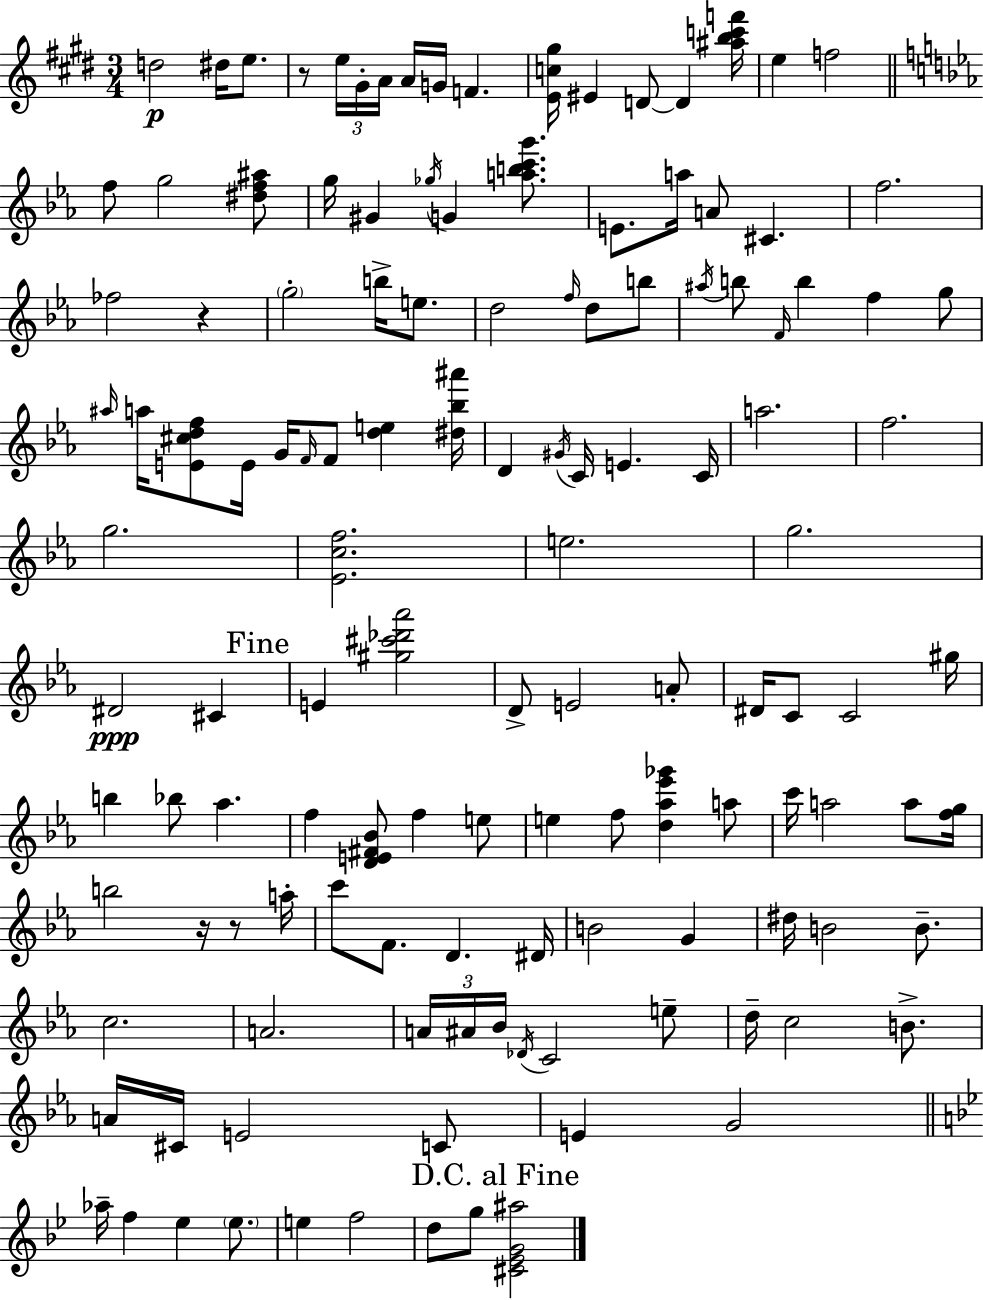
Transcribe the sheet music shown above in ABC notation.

X:1
T:
M:3/4
L:1/8
K:E
!p!=d4 ^d/2 e3/2 | z (3e/2 .G/2 A/2 A/2 =G/2 =F3 | [E=cg]/2 ^E2 =D- =D2 [^ab=c'=f']/2 | e2 =f4 ||
K:Eb
f g4 [^df^a] | g/2 ^G2 {/_g/2} =G2 [=a=bc'=g']3/2 | =E3/2 =a/2 =A ^C3 | f6 |
_f4 z2 | .g4 !accent!=b/2 =e3/2 | d4 {f/2} d =b | {/^a/2} =b {F/2} =b2 f2 g |
{^a/2} =a/2 [=E^cdf] =E/2 G/2 {F/2} F [d=e]2 [^db^a']/2 | D2 {/^G/2} C/2 =E3 C/2 | =a6 | f6 |
g6 | [Ecf]6 | =e6 | g6 |
!ppp!^D4 ^C2 "^Fine"| =E2 [^g^c'_d'a']4 | !accent!D =E4 .=A | ^D/2 C C4 ^g/2 |
=b2 _b a3 | f2 [D=E^FB] =f2 =e | =e2 f [da_e'_g']2 =a | c'/2 =a4 =a [fg]/2 |
=b4 z/2 z .=a/2 | c' F3/2 D3 ^D/2 | =B4 G2 | ^d/2 =B4 !tenuto!=B3/2 |
c6 | =A6 | (3=A/2 ^A/2 B/2 {/_D/2} C4 !tenuto!=e | !tenuto!d/2 c4 !accent!=B3/2 |
=A/2 ^C/2 =E4 =C | =E2 G4 ||
K:Gm
!tenuto!_a/2 f2 e2 e3/2 | =e2 f4 | d g [^CEG^a]4 "^D.C. al Fine"|]